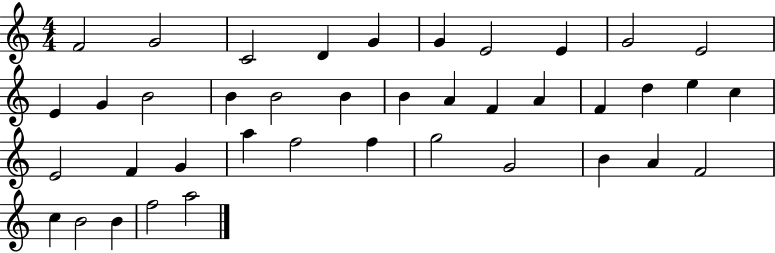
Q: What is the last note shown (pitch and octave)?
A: A5